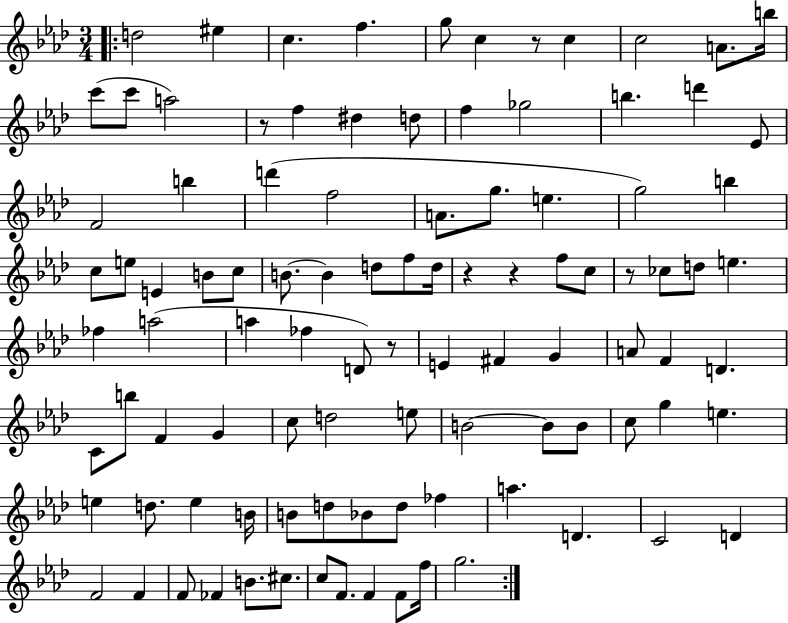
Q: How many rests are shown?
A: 6